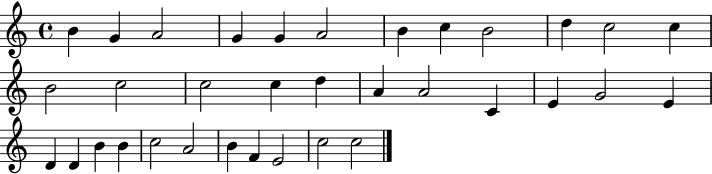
B4/q G4/q A4/h G4/q G4/q A4/h B4/q C5/q B4/h D5/q C5/h C5/q B4/h C5/h C5/h C5/q D5/q A4/q A4/h C4/q E4/q G4/h E4/q D4/q D4/q B4/q B4/q C5/h A4/h B4/q F4/q E4/h C5/h C5/h